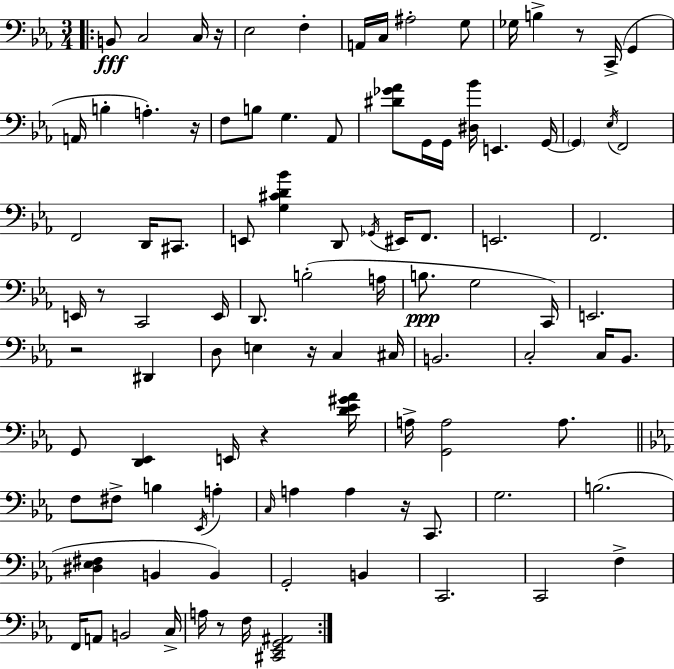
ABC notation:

X:1
T:
M:3/4
L:1/8
K:Eb clef=bass
|: !fff!=B,, C,4 C,/2 z/2 | E,4 .F,2 | =A,,/2 C,/2 .^A,4 G, | _G,/2 !accent!=B,2 z (!accent!C,,/2 =G,,2 |
=A,,/2 .=B,2 .=A,3) z/2 | F, =B, G,3 A,, | [^D_GA] =G,,/2 =G,,/2 [^D,B]/2 =E,,3 =G,,/2- | G,,2 {/E,/2} F,,4 |
F,,4 D,,/2 ^C,,3/2 | =E,, [G,^CDB]2 D,, {/_G,,/2} ^E,,/2 F,,3/2 | =E,,6 | F,,6 |
=E,,/2 z C,,4 =E,,/2 | D,,3/2 (.=B,4 =A,/2 | !ppp!=B,3/2 G,4 C,,/2) | =E,,6 |
z4 ^D,,2 | D, =E,2 z/2 C,2 ^C,/2 | =B,,6 | .C,4 C,/2 B,,3/2 |
G,, [D,,E,,]2 =E,,/2 z2 [D_E^GA]/2 | !accent!=A,/2 [G,,=A,]4 =A,3/2 ||
K:Eb clef=bass
F, !accent!^F, =B,2 {/E,,/2} .=A,2 | {C,/2} =A,2 =A,2 z/2 C,,3/2 | G,6 | (=B,6 |
[^D,E,^F,]2 =B,,2 =B,,2) | .G,,4 =B,,2 | C,,6 | C,,4 !accent!F,2 |
F,,/2 =A,, =B,,4 !accent!C,/2 | =A,/2 z F,/2 [^C,,E,,G,,^A,,]4 :|